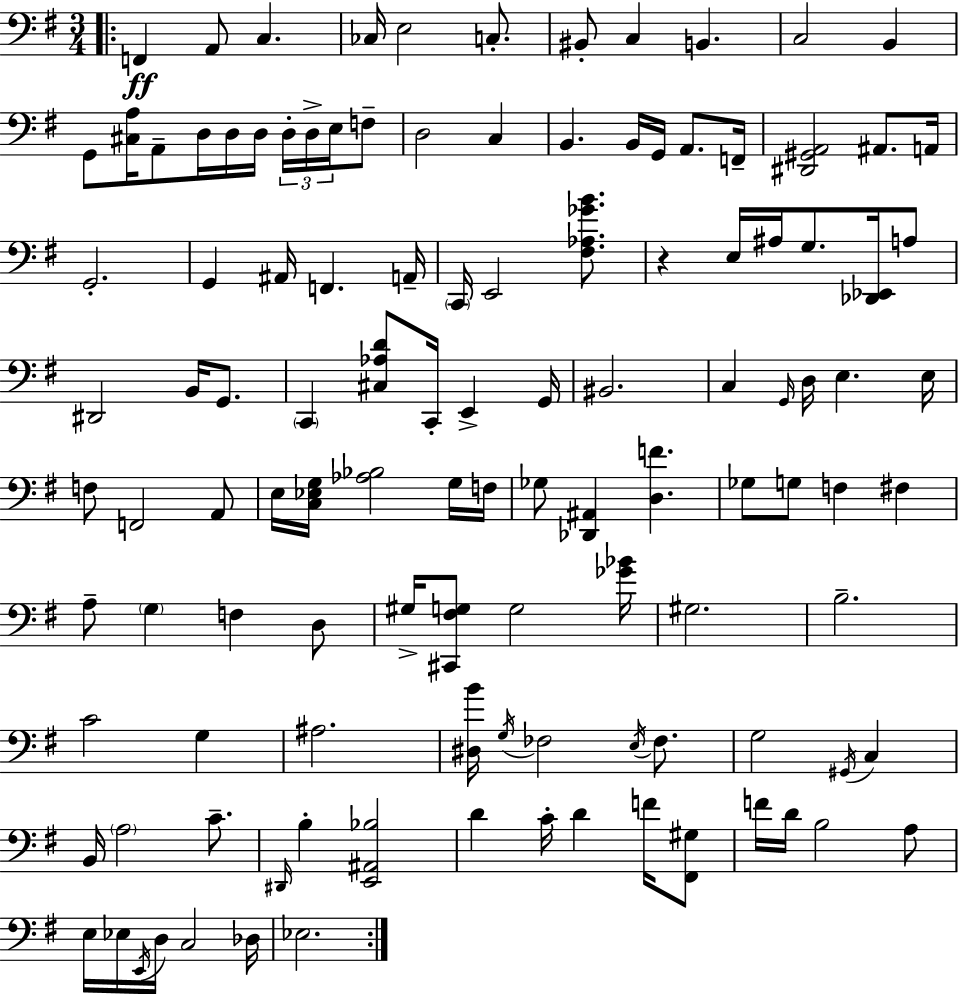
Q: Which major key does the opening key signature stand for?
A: G major